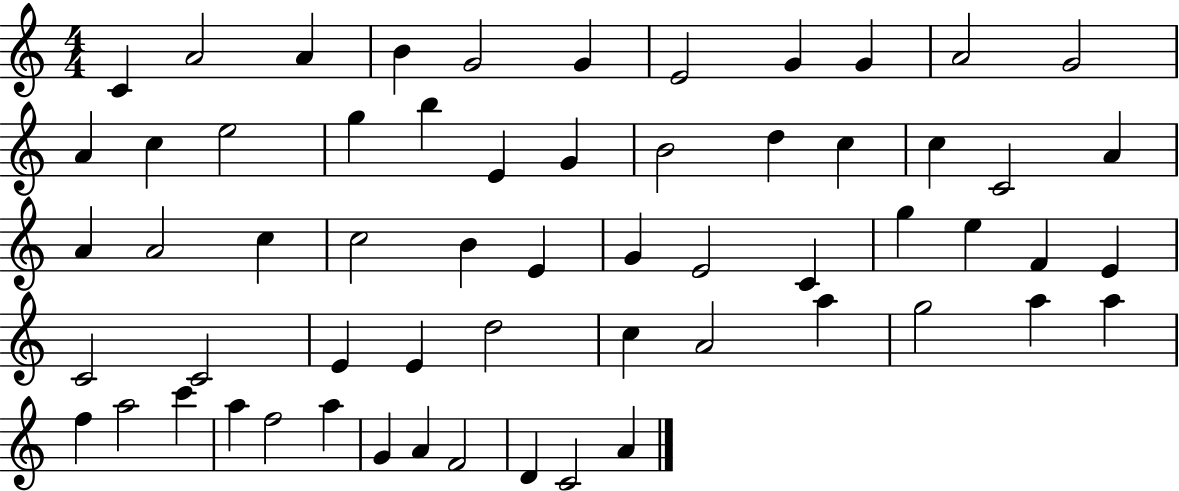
C4/q A4/h A4/q B4/q G4/h G4/q E4/h G4/q G4/q A4/h G4/h A4/q C5/q E5/h G5/q B5/q E4/q G4/q B4/h D5/q C5/q C5/q C4/h A4/q A4/q A4/h C5/q C5/h B4/q E4/q G4/q E4/h C4/q G5/q E5/q F4/q E4/q C4/h C4/h E4/q E4/q D5/h C5/q A4/h A5/q G5/h A5/q A5/q F5/q A5/h C6/q A5/q F5/h A5/q G4/q A4/q F4/h D4/q C4/h A4/q